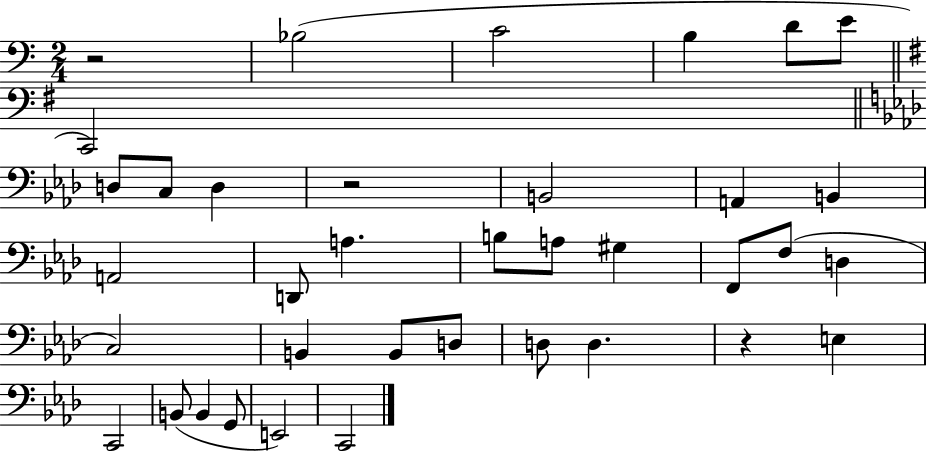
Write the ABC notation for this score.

X:1
T:
M:2/4
L:1/8
K:C clef=bass
z4 | (_B,4 | C4 | B,2 D E ||
K:G clef=bass
C,,4) ||
K:Fm clef=bass
=D, C, =D,2 | z4 | =B,,4 | =A,,2 =B,,2 |
=A,,4 | =D,, =A,3 | =B, =A, ^G,2 | F,, (F, =D,2 |
C,4) | =B,,2 =B,, =D, | =D, =D,3 | z2 =E,2 |
C,,4 | (=B,, =B,,2 G,, | =E,,4) | C,,4 |]